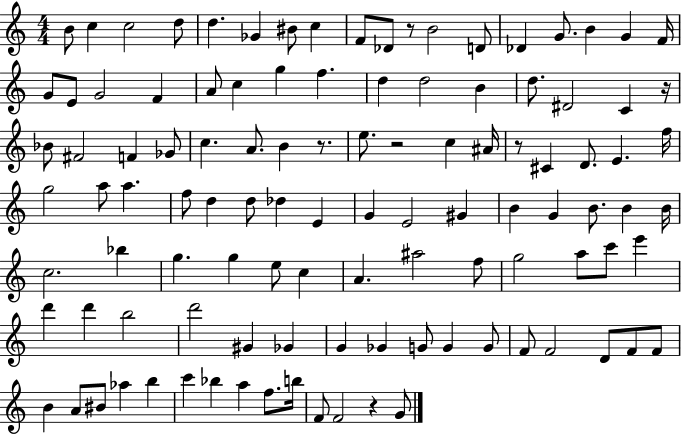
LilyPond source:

{
  \clef treble
  \numericTimeSignature
  \time 4/4
  \key c \major
  b'8 c''4 c''2 d''8 | d''4. ges'4 bis'8 c''4 | f'8 des'8 r8 b'2 d'8 | des'4 g'8. b'4 g'4 f'16 | \break g'8 e'8 g'2 f'4 | a'8 c''4 g''4 f''4. | d''4 d''2 b'4 | d''8. dis'2 c'4 r16 | \break bes'8 fis'2 f'4 ges'8 | c''4. a'8. b'4 r8. | e''8. r2 c''4 ais'16 | r8 cis'4 d'8. e'4. f''16 | \break g''2 a''8 a''4. | f''8 d''4 d''8 des''4 e'4 | g'4 e'2 gis'4 | b'4 g'4 b'8. b'4 b'16 | \break c''2. bes''4 | g''4. g''4 e''8 c''4 | a'4. ais''2 f''8 | g''2 a''8 c'''8 e'''4 | \break d'''4 d'''4 b''2 | d'''2 gis'4 ges'4 | g'4 ges'4 g'8 g'4 g'8 | f'8 f'2 d'8 f'8 f'8 | \break b'4 a'8 bis'8 aes''4 b''4 | c'''4 bes''4 a''4 f''8. b''16 | f'8 f'2 r4 g'8 | \bar "|."
}